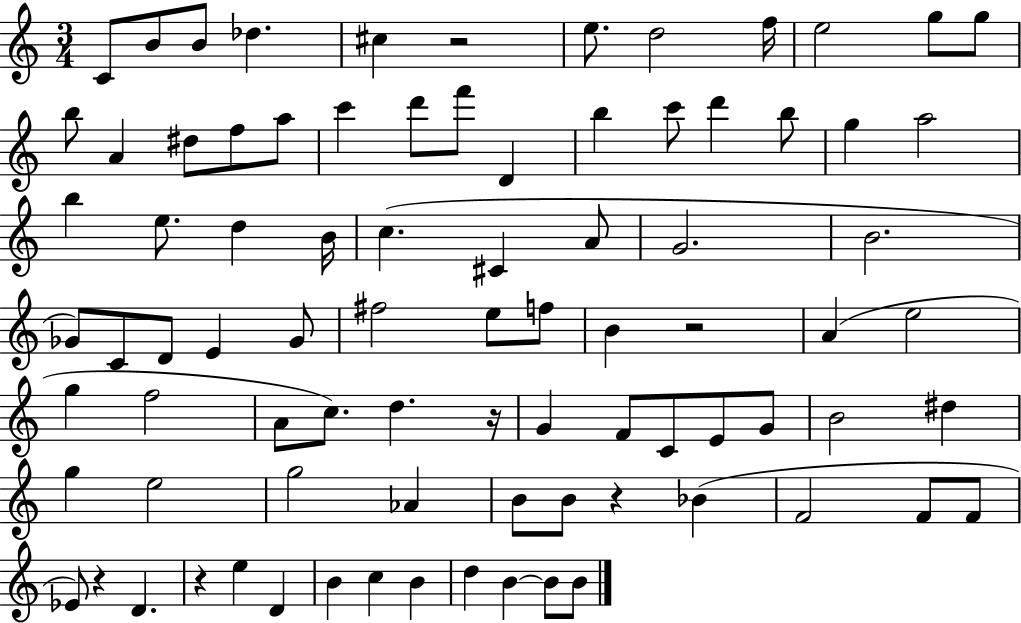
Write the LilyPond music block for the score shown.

{
  \clef treble
  \numericTimeSignature
  \time 3/4
  \key c \major
  c'8 b'8 b'8 des''4. | cis''4 r2 | e''8. d''2 f''16 | e''2 g''8 g''8 | \break b''8 a'4 dis''8 f''8 a''8 | c'''4 d'''8 f'''8 d'4 | b''4 c'''8 d'''4 b''8 | g''4 a''2 | \break b''4 e''8. d''4 b'16 | c''4.( cis'4 a'8 | g'2. | b'2. | \break ges'8) c'8 d'8 e'4 ges'8 | fis''2 e''8 f''8 | b'4 r2 | a'4( e''2 | \break g''4 f''2 | a'8 c''8.) d''4. r16 | g'4 f'8 c'8 e'8 g'8 | b'2 dis''4 | \break g''4 e''2 | g''2 aes'4 | b'8 b'8 r4 bes'4( | f'2 f'8 f'8 | \break ees'8) r4 d'4. | r4 e''4 d'4 | b'4 c''4 b'4 | d''4 b'4~ b'8 b'8 | \break \bar "|."
}